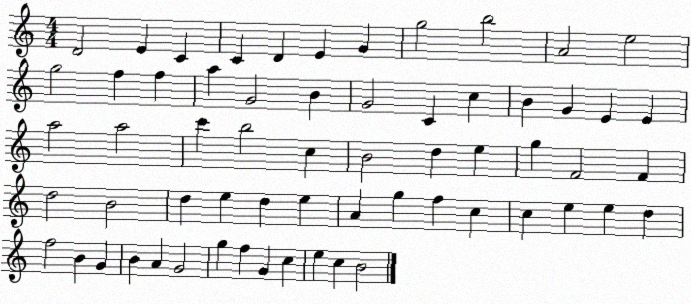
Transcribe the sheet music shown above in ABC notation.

X:1
T:
M:4/4
L:1/8
K:C
D4 E2 C2 | C2 D2 E2 G2 | g4 b4 | A4 e4 |
g4 f2 f2 | a2 G4 B2 | G4 C2 c2 | B2 G2 E2 E2 |
a4 a4 | c'2 b4 c2 | B4 d2 e2 | g2 F4 F2 |
d4 B4 | d2 e2 d2 e2 | A2 g2 f2 c2 | c2 e2 e2 d2 |
f4 B2 G2 | B2 A2 G4 | g2 f2 G2 c2 | e2 c2 B4 |]